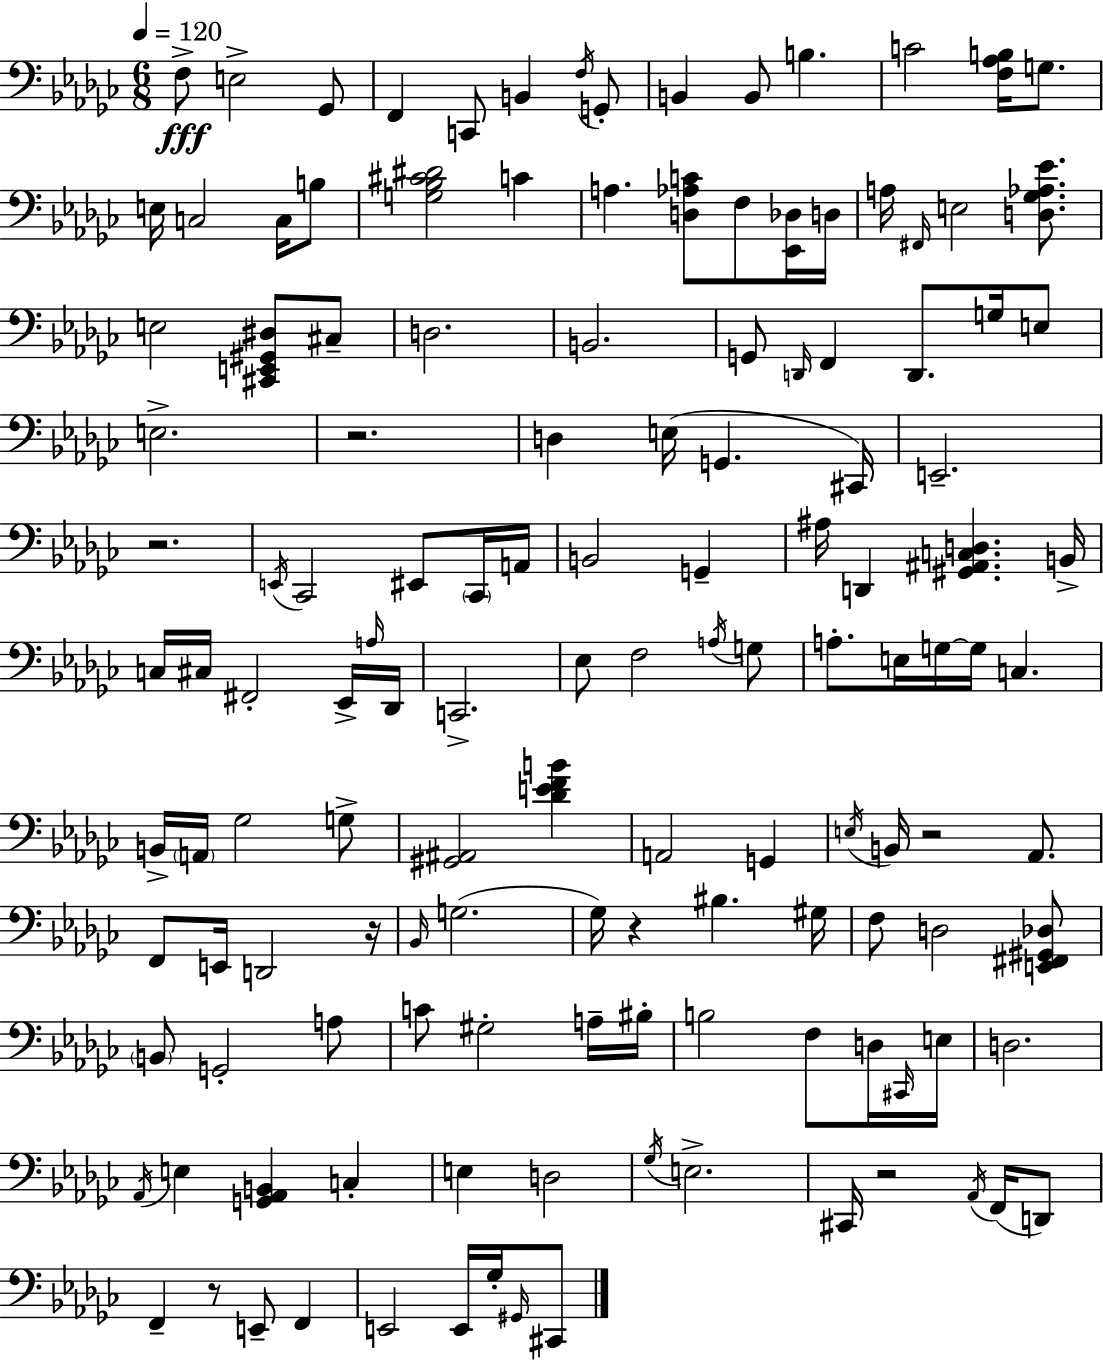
F3/e E3/h Gb2/e F2/q C2/e B2/q {F3/s} G2/e B2/q B2/e B3/q. C4/h [F3,Ab3,B3]/s G3/e. E3/s C3/h C3/s B3/e [G3,Bb3,C#4,D#4]/h C4/q A3/q. [D3,Ab3,C4]/e F3/e [Eb2,Db3]/s D3/s A3/s {F#2/s} E3/h [D3,Gb3,Ab3,Eb4]/e. E3/h [C#2,E2,G#2,D#3]/e C#3/e D3/h. B2/h. G2/e {D2/s} F2/q D2/e. G3/s E3/e E3/h. R/h. D3/q E3/s G2/q. C#2/s E2/h. R/h. {E2/s} Cb2/h E#2/e Cb2/s A2/s B2/h G2/q A#3/s D2/q [G#2,A#2,C3,D3]/q. B2/s C3/s C#3/s F#2/h Eb2/s {A3/s} Db2/s C2/h. Eb3/e F3/h {A3/s} G3/e A3/e. E3/s G3/s G3/s C3/q. B2/s A2/s Gb3/h G3/e [G#2,A#2]/h [Db4,E4,F4,B4]/q A2/h G2/q {E3/s} B2/s R/h Ab2/e. F2/e E2/s D2/h R/s {Bb2/s} G3/h. Gb3/s R/q B#3/q. G#3/s F3/e D3/h [E2,F#2,G#2,Db3]/e B2/e G2/h A3/e C4/e G#3/h A3/s B#3/s B3/h F3/e D3/s {C#2/s} E3/s D3/h. {Ab2/s} E3/q [G2,Ab2,B2]/q C3/q E3/q D3/h {Gb3/s} E3/h. C#2/s R/h {Ab2/s} F2/s D2/e F2/q R/e E2/e F2/q E2/h E2/s Gb3/s {G#2/s} C#2/e